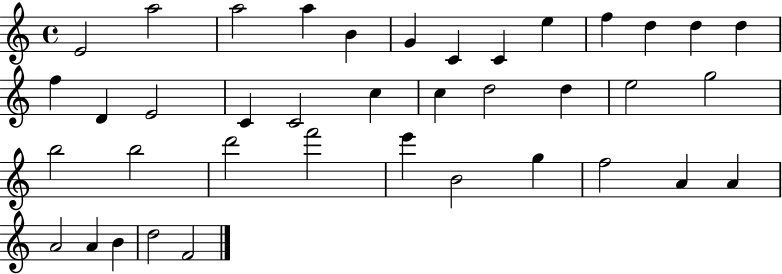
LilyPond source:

{
  \clef treble
  \time 4/4
  \defaultTimeSignature
  \key c \major
  e'2 a''2 | a''2 a''4 b'4 | g'4 c'4 c'4 e''4 | f''4 d''4 d''4 d''4 | \break f''4 d'4 e'2 | c'4 c'2 c''4 | c''4 d''2 d''4 | e''2 g''2 | \break b''2 b''2 | d'''2 f'''2 | e'''4 b'2 g''4 | f''2 a'4 a'4 | \break a'2 a'4 b'4 | d''2 f'2 | \bar "|."
}